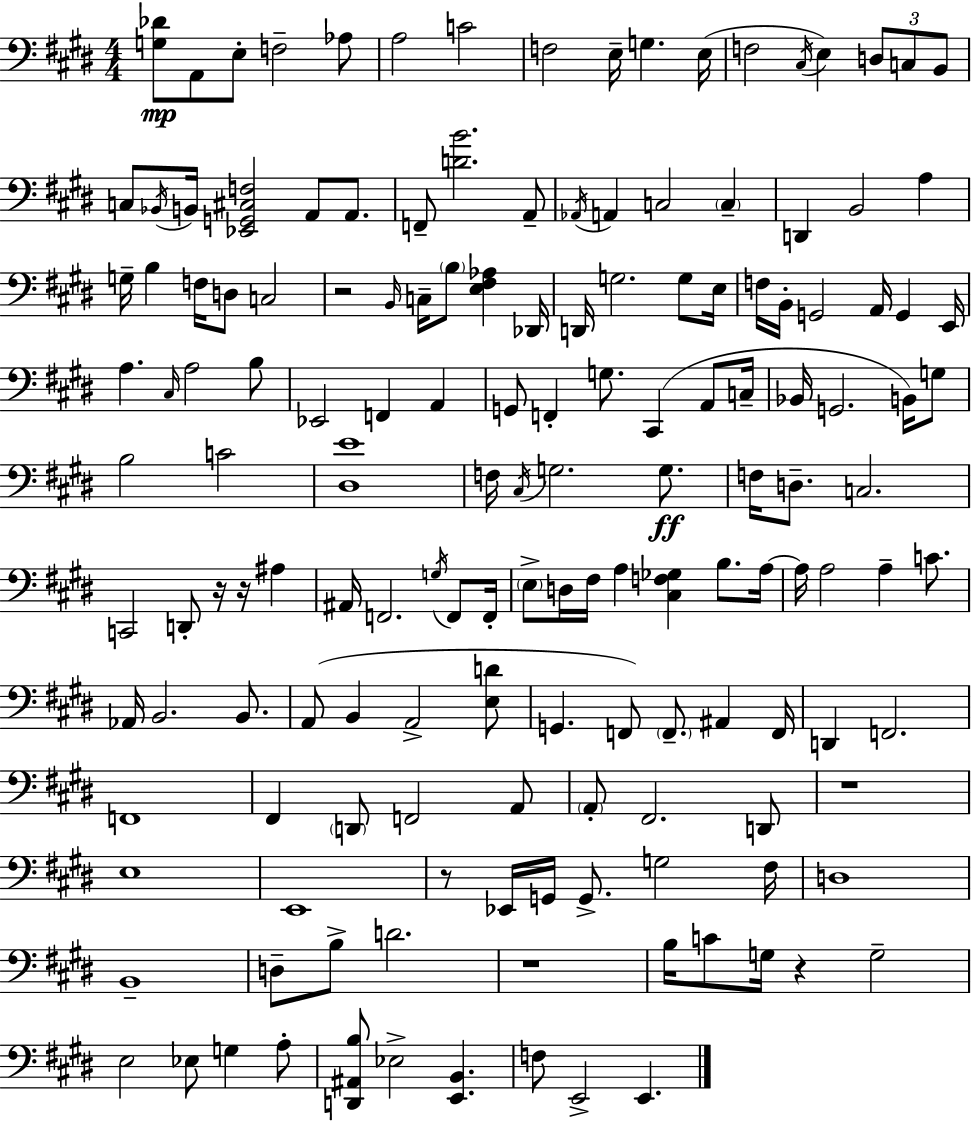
X:1
T:
M:4/4
L:1/8
K:E clef=bass
!mp![=G,_D] A,, .E, !tenuto!=F,4 _A, | A,4 =C4 | =F,4 !tenuto!E,/2 =G,3 (E,/2 | =F,4 {/C,/2} E,2) (3=D, =C, B,, |
=C, {/_B,,/2} =B,,/2 [_E,,=G,,^C,=F,]4 A,, A,,3/2 | !tenuto!=F,, [=DB]6 !tenuto!A,, | {/_A,,/2} =A,,2 =C,4 !tenuto!=C,2 | =D,,2 B,,4 A,2 |
!tenuto!=G,/2 B,2 =F,/2 =D, =C,4 | z4 {B,,/2} !tenuto!=C,/2 B, [E,F,_A,]2 _D,,/2 | =D,,/2 =G,6 =G, E,/2 | =F,/2 .B,,/2 =G,,4 A,,/2 =G,,2 E,,/2 |
A,3 {C,/2} A,4 B, | _E,,4 =F,,2 A,,2 | =G,, .=F,,2 =G,3/2 (C,,2 A,, !tenuto!=C,/2 | _B,,/2 =G,,6 =B,,/2) =G, |
B,4 =C4 | [D,E]8 | =F,/2 {/C,/2} =G,6 !ff!=G,3/2 | =F,/2 !tenuto!=D,3/2 =C,6 |
=C,,4 .=D,, z/2 z/2 ^A,2 | ^A,,/2 =F,,6 {/=G,/2} =F,, .=F,,/2 | !accent!E, =D,/2 F,/2 A,2 [C,=F,_G,]2 B,3/2 A,/2- | A,/2 A,4 !tenuto!A,2 =C3/2 |
_A,,/2 B,,6 B,,3/2 | (A,, B,,2 !accent!A,,4 [E,=D] | =G,,3 =F,,) !tenuto!=F,,3/2 ^A,,2 =F,,/2 | =D,,2 =F,,6 |
=F,,8 | F,,2 =D,, =F,,4 A,, | .A,, F,,6 =D,, | z8 |
E,8 | E,,8 | z _E,,/2 =G,,/2 !accent!=G,,3/2 =G,4 F,/2 | =D,8 |
!tenuto!B,,8 | !tenuto!=D, !accent!B, =D6 | z8 | B,/2 =C =G,/2 z2 !tenuto!=G,4 |
E,4 _E, =G,2 .A, | [=D,,^A,,B,] !accent!_E,4 [=E,,B,,]3 | =F, !accent!E,,4 E,,3 |]